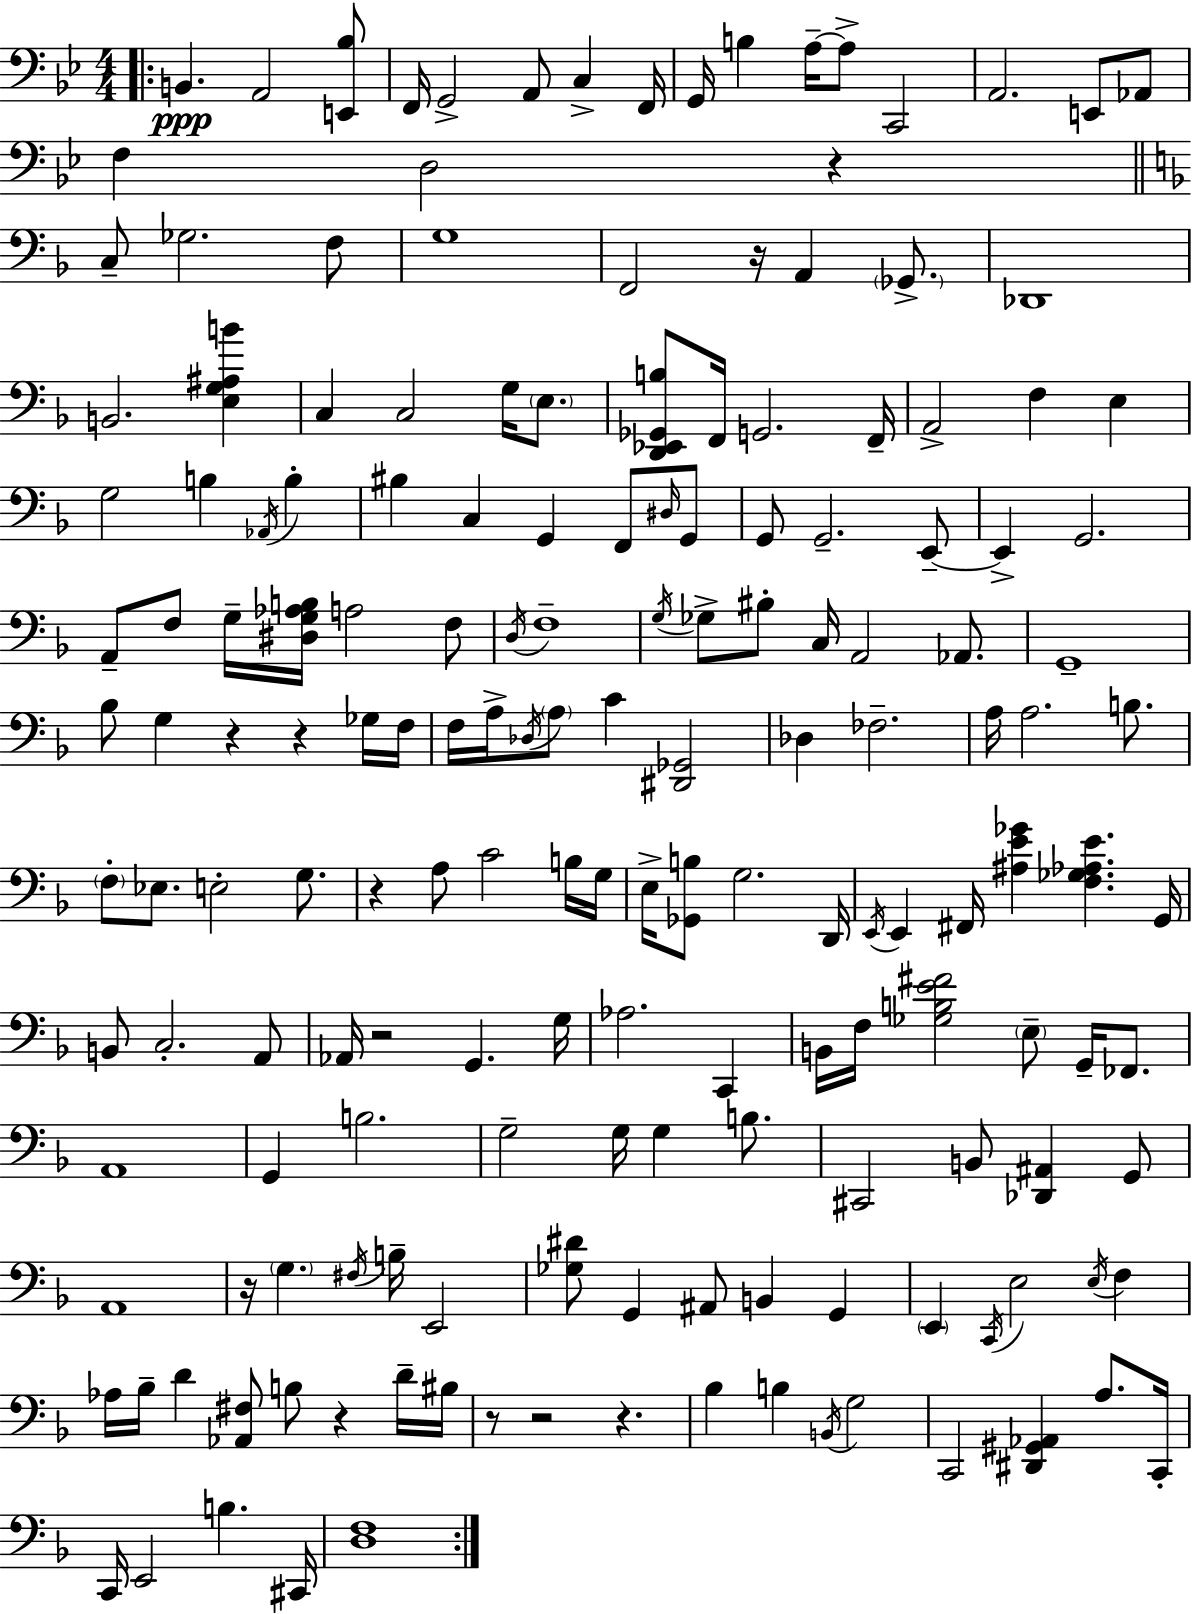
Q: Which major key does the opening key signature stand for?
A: Bb major